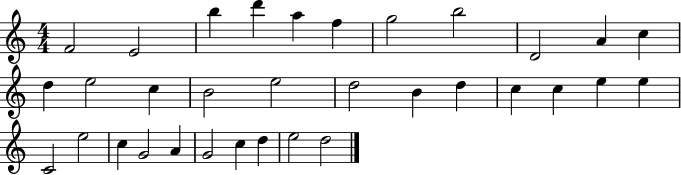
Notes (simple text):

F4/h E4/h B5/q D6/q A5/q F5/q G5/h B5/h D4/h A4/q C5/q D5/q E5/h C5/q B4/h E5/h D5/h B4/q D5/q C5/q C5/q E5/q E5/q C4/h E5/h C5/q G4/h A4/q G4/h C5/q D5/q E5/h D5/h